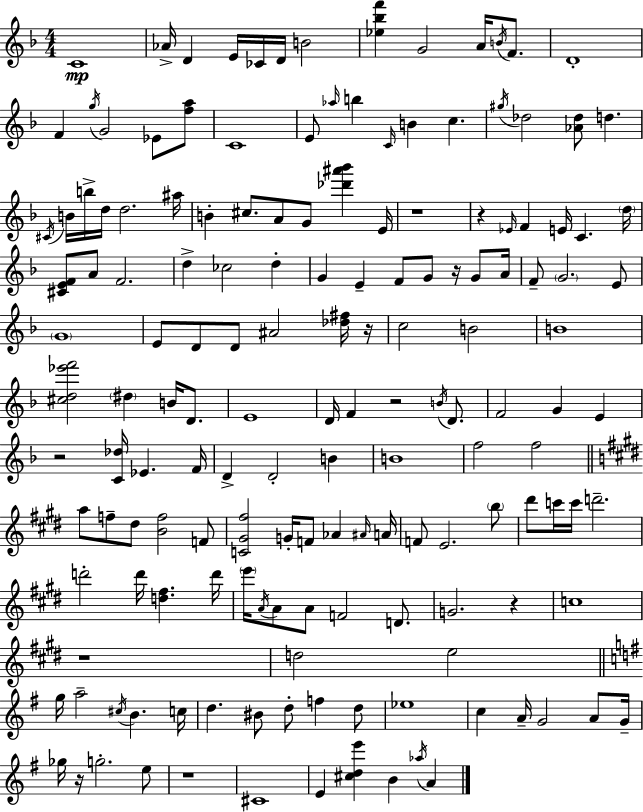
{
  \clef treble
  \numericTimeSignature
  \time 4/4
  \key d \minor
  c'1\mp | aes'16-> d'4 e'16 ces'16 d'16 b'2 | <ees'' bes'' f'''>4 g'2 a'16 \acciaccatura { b'16 } f'8. | d'1-. | \break f'4 \acciaccatura { g''16 } g'2 ees'8 <f'' a''>8 | c'1 | e'8 \grace { aes''16 } b''4 \grace { c'16 } b'4 c''4. | \acciaccatura { gis''16 } des''2 <aes' des''>8 d''4. | \break \acciaccatura { cis'16 } b'16 b''16-> d''16 d''2. ais''16 | b'4-. cis''8. a'8 g'8 <des''' ais''' bes'''>4 e'16 | r1 | r4 \grace { ees'16 } f'4 e'16 c'4. \parenthesize d''16 | \break <cis' e' f'>8 a'8 f'2. | d''4-> ces''2 d''4-. | g'4 e'4-- f'8 g'8 r16 g'8 a'16 | f'8-- \parenthesize g'2. e'8 | \break \parenthesize g'1 | e'8 d'8 d'8 ais'2 <des'' fis''>16 r16 | c''2 b'2 | b'1 | \break <cis'' d'' ees''' f'''>2 \parenthesize dis''4 b'16 d'8. | e'1 | d'16 f'4 r2 \acciaccatura { b'16 } d'8. | f'2 g'4 e'4 | \break r2 <c' des''>16 ees'4. f'16 | d'4-> d'2-. b'4 | b'1 | f''2 f''2 | \break \bar "||" \break \key e \major a''8 f''8-- dis''8 <b' f''>2 f'8 | <c' gis' fis''>2 g'16-. f'8 aes'4 \grace { ais'16 } a'16 | f'8 e'2. \parenthesize b''8 | dis'''8 c'''16 c'''16 d'''2.-- | \break d'''2-. d'''16 <d'' fis''>4. d'''16 | \parenthesize e'''16 \acciaccatura { a'16 } a'8 a'8 f'2 d'8. | g'2. r4 | c''1 | \break r1 | d''2 e''2 | \bar "||" \break \key e \minor g''16 a''2-- \acciaccatura { cis''16 } b'4. c''16 | d''4. bis'8 d''8-. f''4 d''8 | ees''1 | c''4 a'16-- g'2 a'8 g'16-- | \break ges''16 r16 g''2.-. e''8 | r1 | cis'1 | e'4 <cis'' d'' e'''>4 b'4 \acciaccatura { aes''16 } a'4 | \break \bar "|."
}